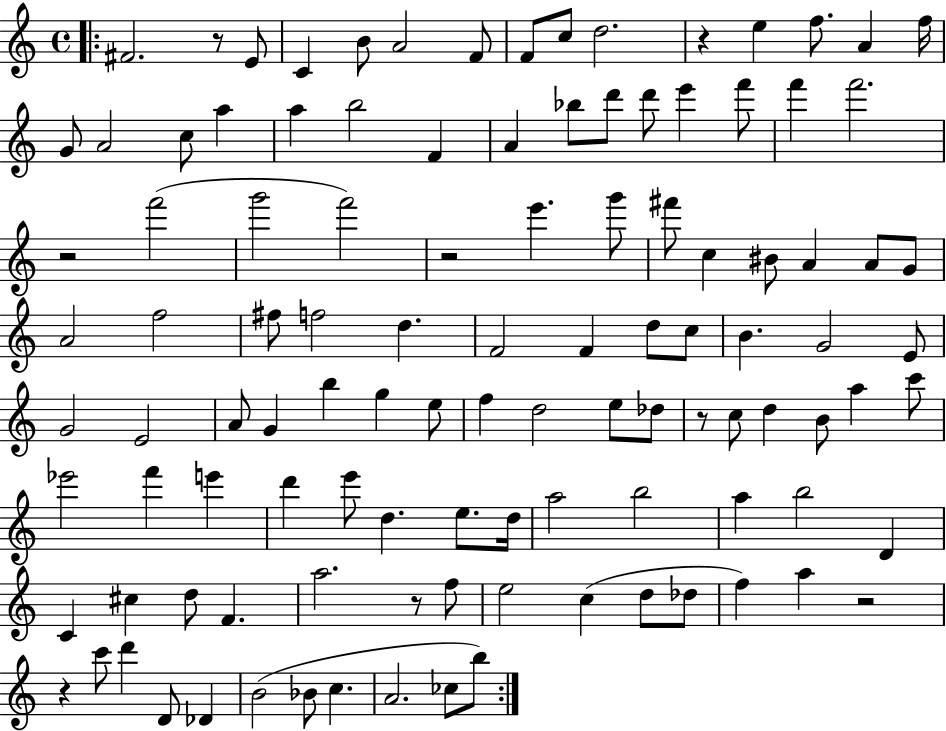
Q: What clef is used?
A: treble